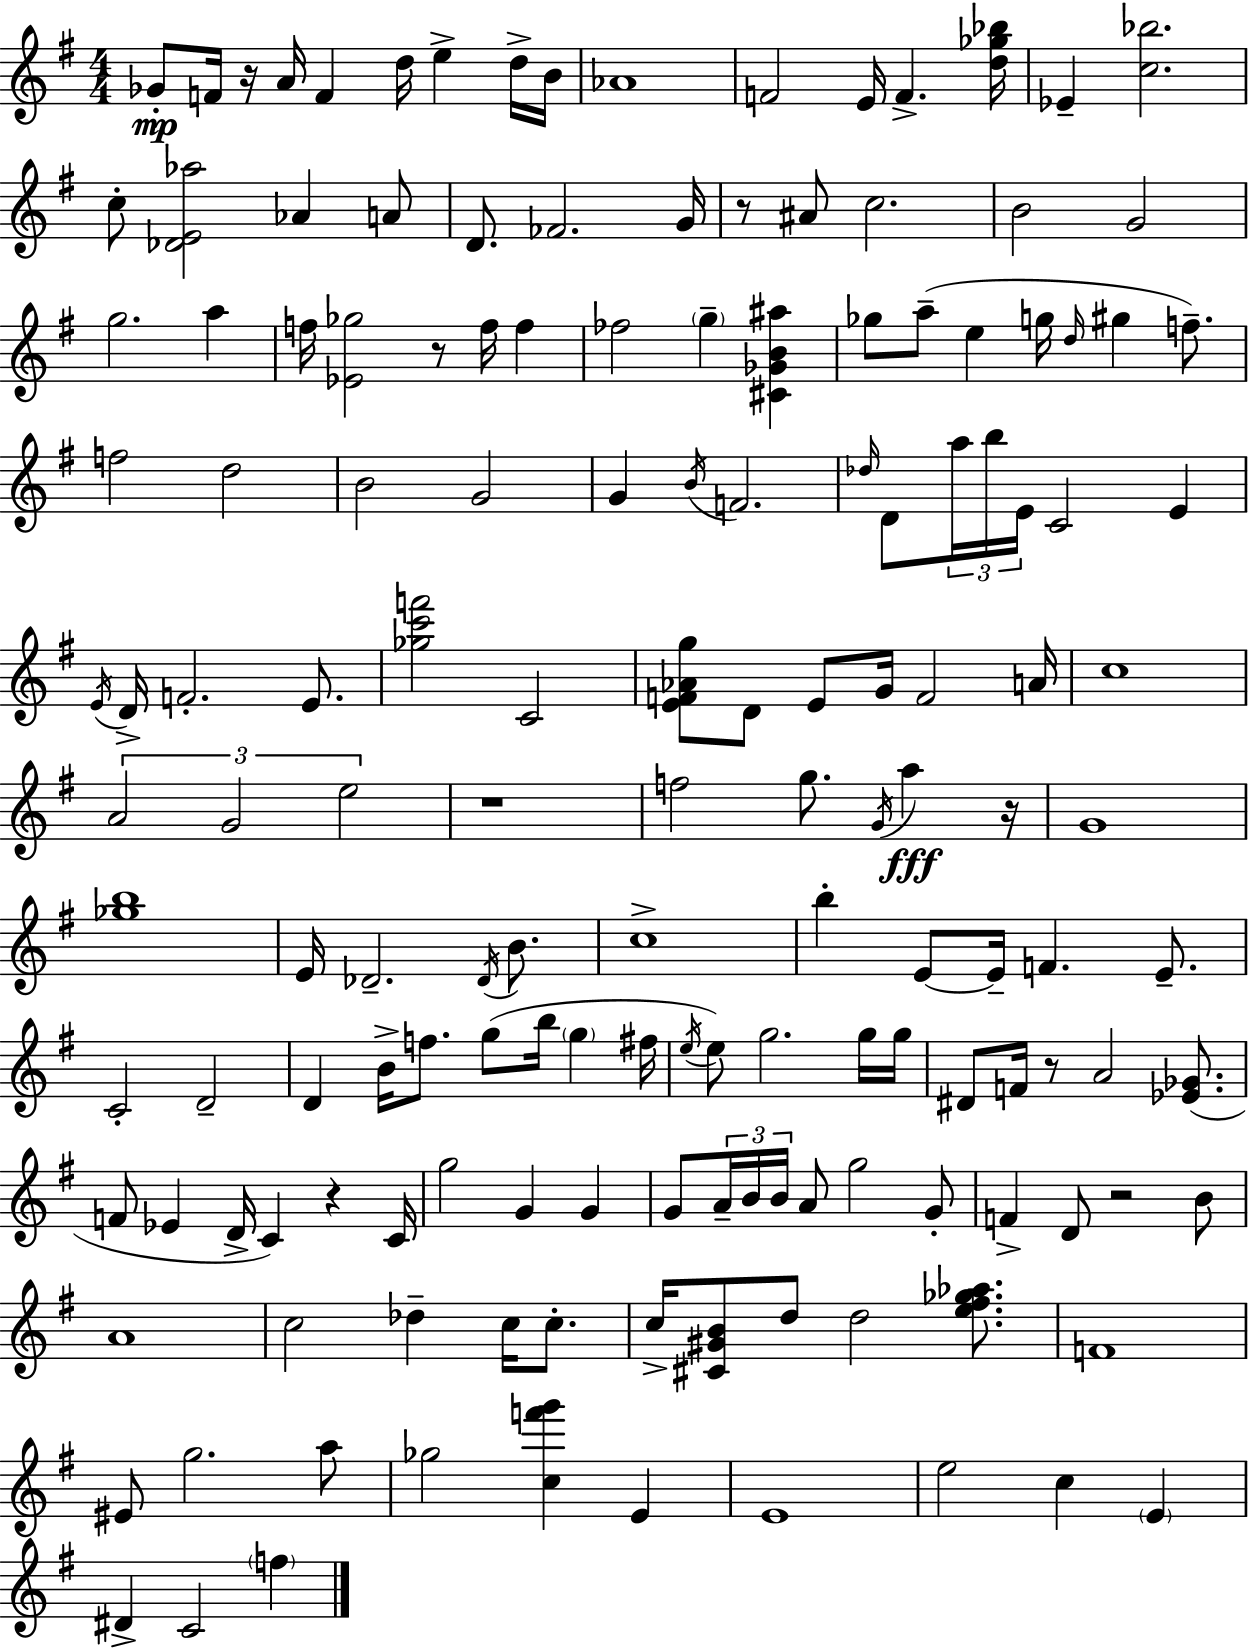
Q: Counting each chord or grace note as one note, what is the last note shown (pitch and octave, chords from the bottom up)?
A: F5